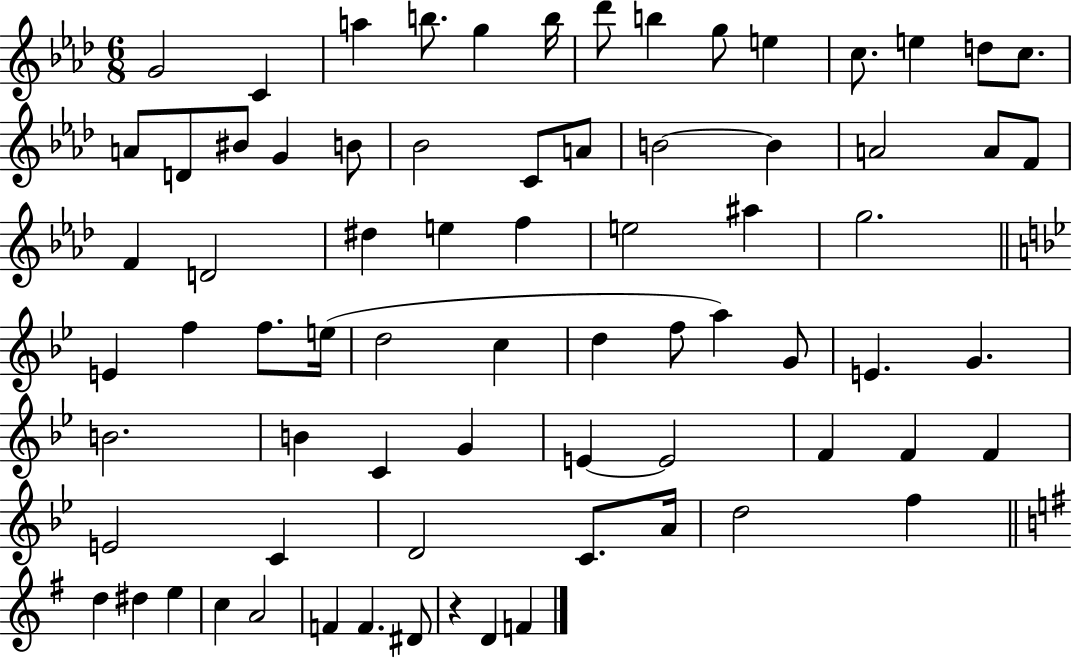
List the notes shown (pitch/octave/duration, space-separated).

G4/h C4/q A5/q B5/e. G5/q B5/s Db6/e B5/q G5/e E5/q C5/e. E5/q D5/e C5/e. A4/e D4/e B#4/e G4/q B4/e Bb4/h C4/e A4/e B4/h B4/q A4/h A4/e F4/e F4/q D4/h D#5/q E5/q F5/q E5/h A#5/q G5/h. E4/q F5/q F5/e. E5/s D5/h C5/q D5/q F5/e A5/q G4/e E4/q. G4/q. B4/h. B4/q C4/q G4/q E4/q E4/h F4/q F4/q F4/q E4/h C4/q D4/h C4/e. A4/s D5/h F5/q D5/q D#5/q E5/q C5/q A4/h F4/q F4/q. D#4/e R/q D4/q F4/q